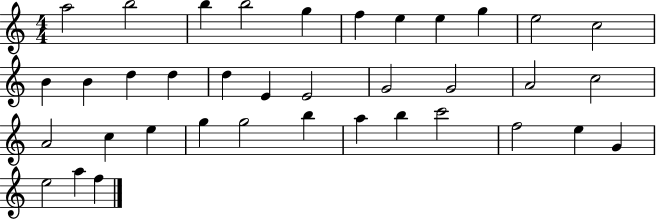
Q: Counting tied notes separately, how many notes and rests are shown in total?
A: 37